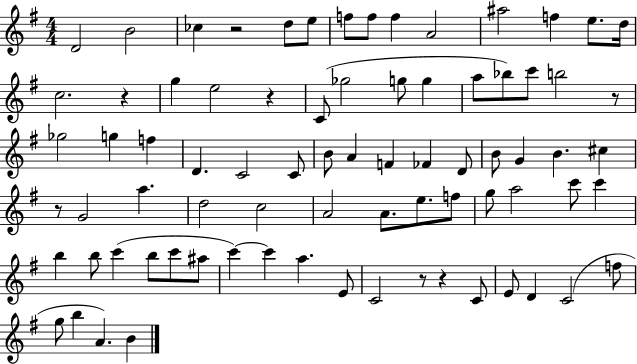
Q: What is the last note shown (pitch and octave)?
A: B4